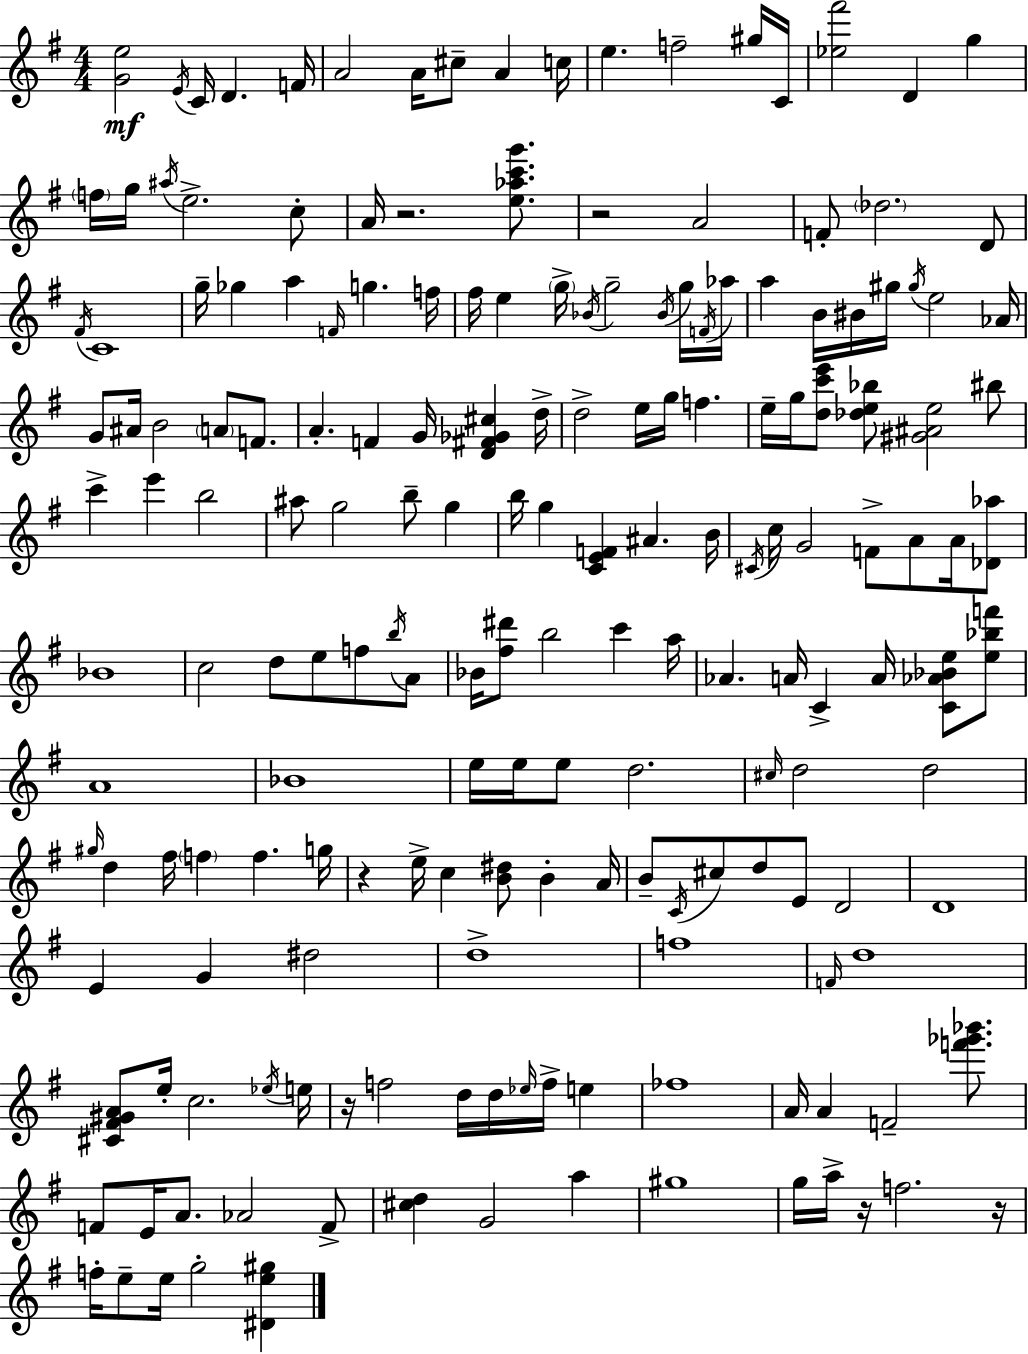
{
  \clef treble
  \numericTimeSignature
  \time 4/4
  \key e \minor
  <g' e''>2\mf \acciaccatura { e'16 } c'16 d'4. f'16 | a'2 a'16 cis''8-- a'4 c''16 | e''4. f''2-- gis''16 c'16 | <ees'' fis'''>2 d'4 g''4 | \break \parenthesize f''16 g''16 \acciaccatura { ais''16 } e''2.-> c''8-. | a'16 r2. <e'' aes'' c''' g'''>8. | r2 a'2 | f'8-. \parenthesize des''2. d'8 | \break \acciaccatura { fis'16 } c'1 | g''16-- ges''4 a''4 \grace { f'16 } g''4. f''16 | fis''16 e''4 \parenthesize g''16-> \acciaccatura { bes'16 } g''2-- \acciaccatura { bes'16 } g''16 \acciaccatura { f'16 } aes''16 | a''4 b'16 bis'16 gis''16 \acciaccatura { gis''16 } e''2 aes'16 | \break g'8 ais'16 b'2 \parenthesize a'8 f'8. | a'4.-. f'4 g'16 <d' fis' ges' cis''>4 d''16-> | d''2-> e''16 g''16 f''4. | e''16-- g''16 <d'' c''' e'''>8 <des'' e'' bes''>8 <gis' ais' e''>2 bis''8 | \break c'''4-> e'''4 b''2 | ais''8 g''2 b''8-- g''4 | b''16 g''4 <c' e' f'>4 ais'4. b'16 | \acciaccatura { cis'16 } c''16 g'2 f'8-> a'8 a'16 <des' aes''>8 | \break bes'1 | c''2 d''8 e''8 f''8 \acciaccatura { b''16 } a'8 | bes'16 <fis'' dis'''>8 b''2 c'''4 a''16 | aes'4. a'16 c'4-> a'16 <c' aes' bes' e''>8 <e'' bes'' f'''>8 | \break a'1 | bes'1 | e''16 e''16 e''8 d''2. | \grace { cis''16 } d''2 d''2 | \break \grace { gis''16 } d''4 fis''16 \parenthesize f''4 f''4. g''16 | r4 e''16-> c''4 <b' dis''>8 b'4-. a'16 | b'8-- \acciaccatura { c'16 } cis''8 d''8 e'8 d'2 | d'1 | \break e'4 g'4 dis''2 | d''1-> | f''1 | \grace { f'16 } d''1 | \break <cis' fis' gis' a'>8 e''16-. c''2. \acciaccatura { ees''16 } e''16 | r16 f''2 d''16 d''16 \grace { ees''16 } f''16-> e''4 | fes''1 | a'16 a'4 f'2-- <f''' ges''' bes'''>8. | \break f'8 e'16 a'8. aes'2 f'8-> | <cis'' d''>4 g'2 a''4 | gis''1 | g''16 a''16-> r16 f''2. r16 | \break f''16-. e''8-- e''16 g''2-. <dis' e'' gis''>4 | \bar "|."
}